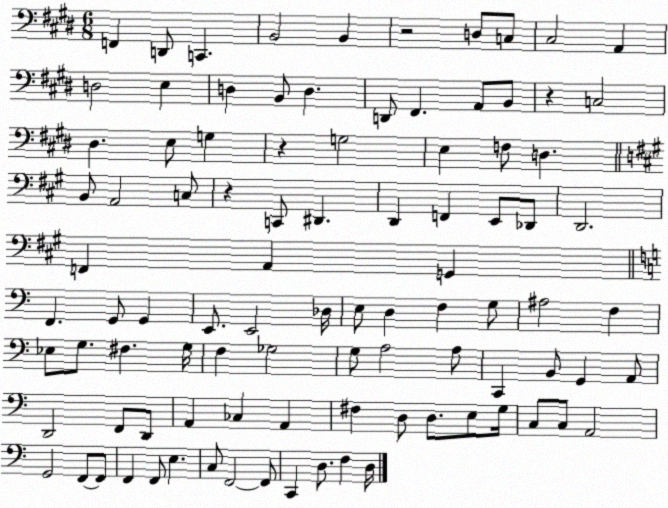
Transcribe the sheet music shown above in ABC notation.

X:1
T:
M:6/8
L:1/8
K:E clef=bass
=F,,2 =D,, =C,,3 | B,,4 B,,2 | z4 =D, =C, | C,4 A,,2 |
=D,4 E,2 | =D,2 B,, =D,3 | =D,, F,,3 A,, B,, | z2 =C,4 |
D,3 E, =G,2 | z2 =G,4 | E,2 =F, =D,3 ||
K:A clef=bass
B,, A,,4 =C, | z2 =C,, ^D,,3 | D,,2 =F,,2 E,, _D,, | D,,6 |
=F,,2 A,,2 =G,,2 ||
K:Am clef=bass
F,,3 G,, G,,2 | E,,3/2 E,,4 _D,/2 | E, D,2 F,2 G, | ^A,4 F,2 |
_E, G,3/2 ^F,3 G,/2 | F,2 _G,4 | G, A,4 A, | C,,2 B,, G,,2 A,, |
D,,4 F,, D,, | A,,2 _C,2 A,,2 | ^F,2 D, D,3/2 E, G,/2 | C, C, A,,4 |
G,,4 F,,- F,, | F,,2 F,, E,3 | C, F,,4- F,, | C,,2 D,3/2 F,2 D,/2 |]